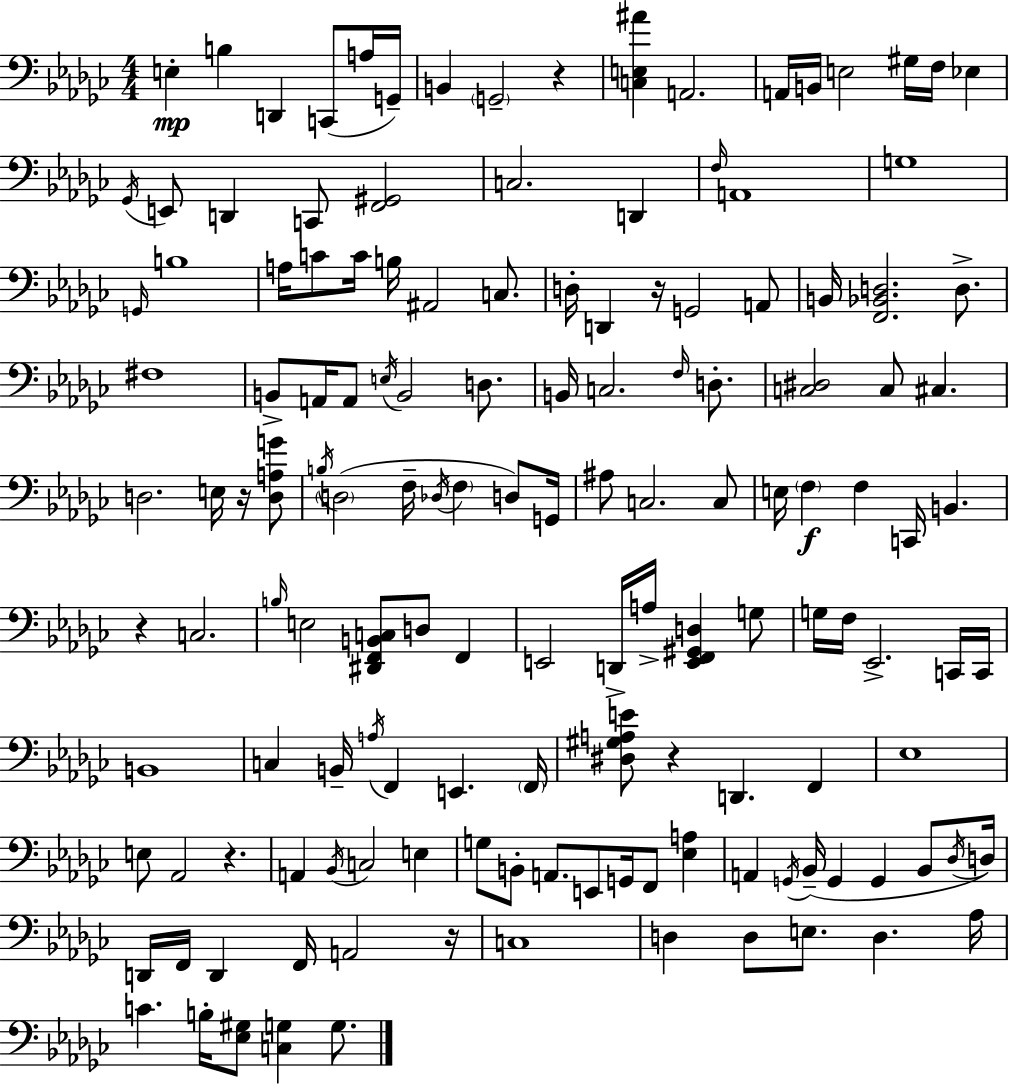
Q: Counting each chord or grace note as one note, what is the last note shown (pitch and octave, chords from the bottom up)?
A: G3